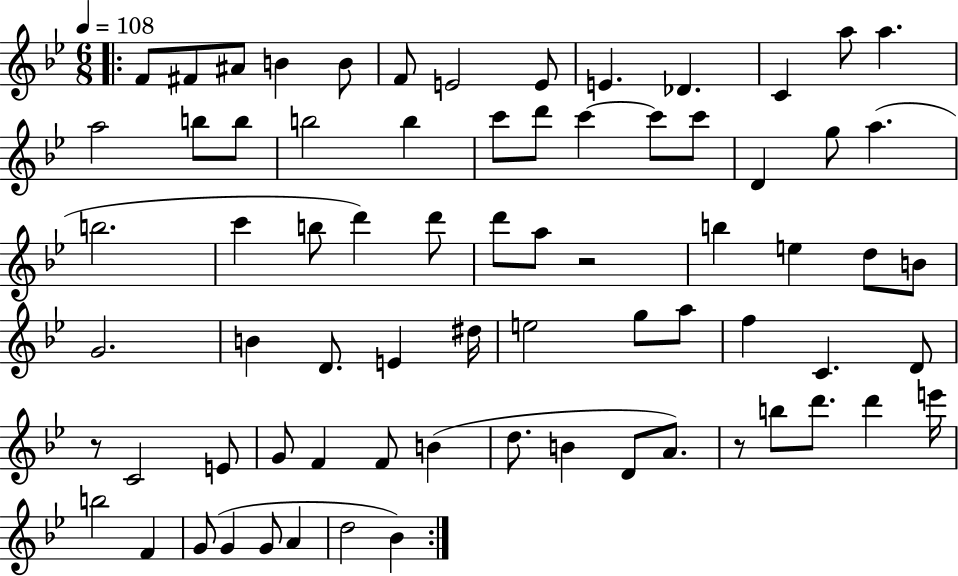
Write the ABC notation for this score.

X:1
T:
M:6/8
L:1/8
Q:1/4=108
K:Bb
|: F ^F ^A =B2 =B | F =E4 =E | =E3 _D3 | C2 a a3 |
a4 =b =b | =b4 =b2 | c' d' c'2- c' c' | D2 g (a3 |
=b6 | c'2 =b d'2) d' | d' a z4 | =b2 =e2 d =B |
G6 | =B2 D3/2 =E2 ^d/2 | =e4 g a | f2 C3 D |
z C4 =E | G F2 F (=B2 | d3/2 =B2 D A3/2) | z =b d'3/2 d'2 =e'/2 |
=b4 F2 | (G G2 G A2 | d4 B2) :|